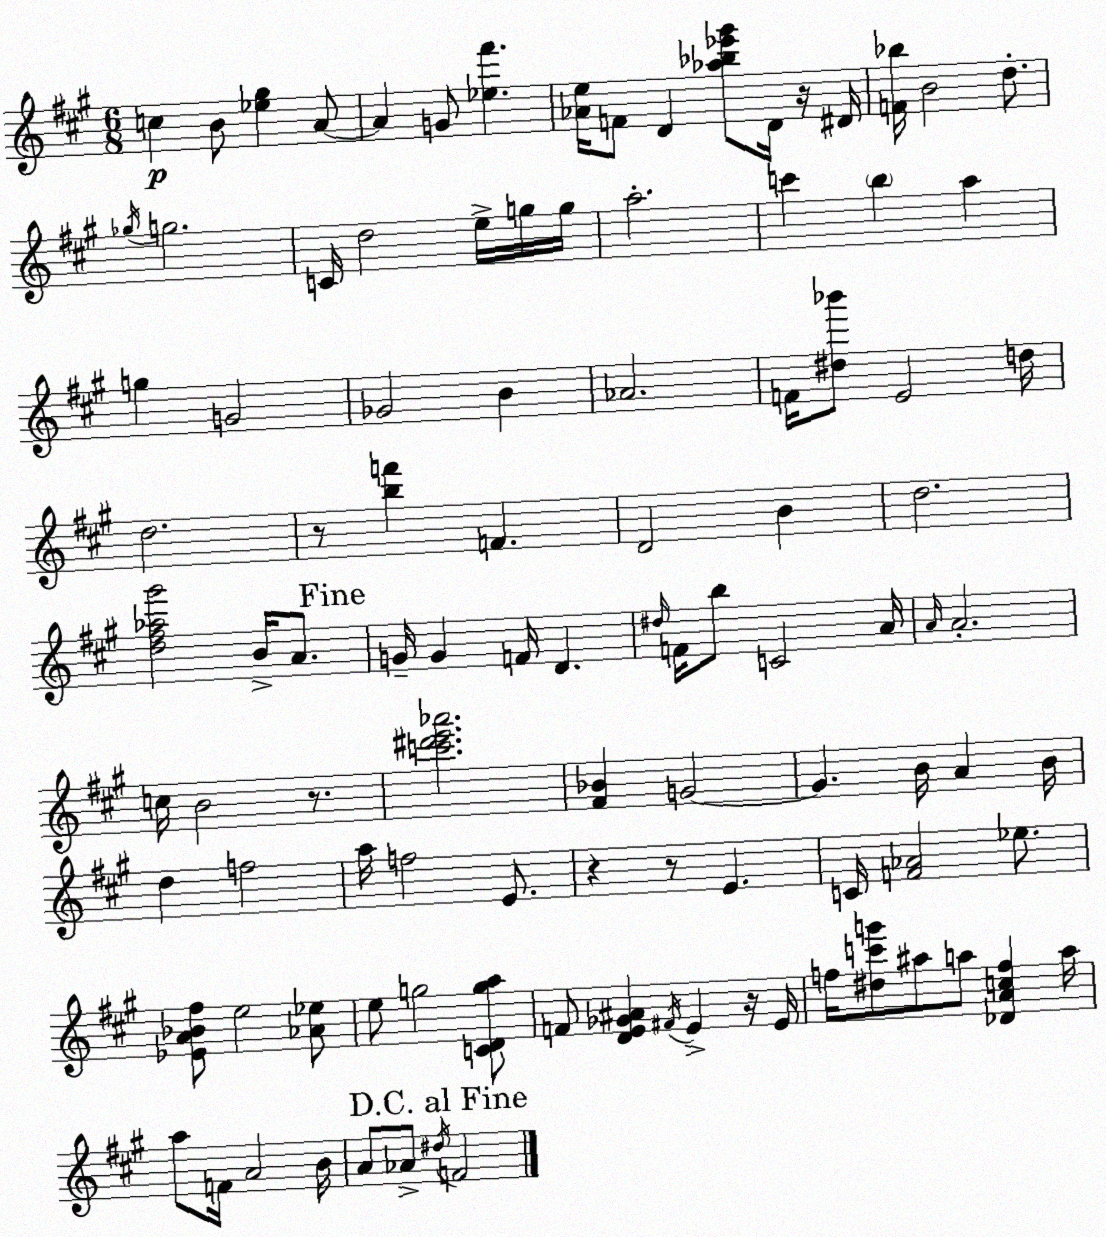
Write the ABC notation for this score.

X:1
T:
M:6/8
L:1/8
K:A
!p!=c2 B [_eg]2 A- | A2 =G [_ef']3 | [_Ae]/2 =F D2 [_a_b_e'g'] D/2 z/2 ^D/2 | [=F_b]/2 =B4 .d3/2 |
{/_g/2} =g6 | =C/2 d4 !accent!e/2 =g/2 =g/2 | .a6 | =c'2 b2 a2 |
=g2 =G4 | _G4 B2 | _A6 | =F/2 [^d_b'] E4 =d/2 |
d6 | z [b=f']2 =F3 | D4 B2 | d6 |
[df_ag']4 !accent!B/2 =A3/2 "^Fine"| !tenuto!=G/2 =G2 =F/2 D3 | {^d/2} =F/2 b =C4 A/2 | {A/2} .A6 |
=c/2 B4 z3/2 | [=c'^d'e'_a']6 | [F_B]2 =G4- | =G3 B/2 A2 B/2 |
d2 =f4 | a/2 =f4 E3/2 | z2 z E3 | =C/2 [=F_A]4 _e3/2 |
[_EA_Bf] =e4 [_A_e] | e =g4 [=CD=ga] | =F [DE_G^A]2 {/^F/2} !accent!E2 z/2 E/2 | =f/2 [^d=c'=g'] ^a =a [_D=A=c=f]2 =a/2 |
a =F/2 A4 B/2 | A !accent!_A {/^d/2} =F4 "^D.C. al Fine"|]